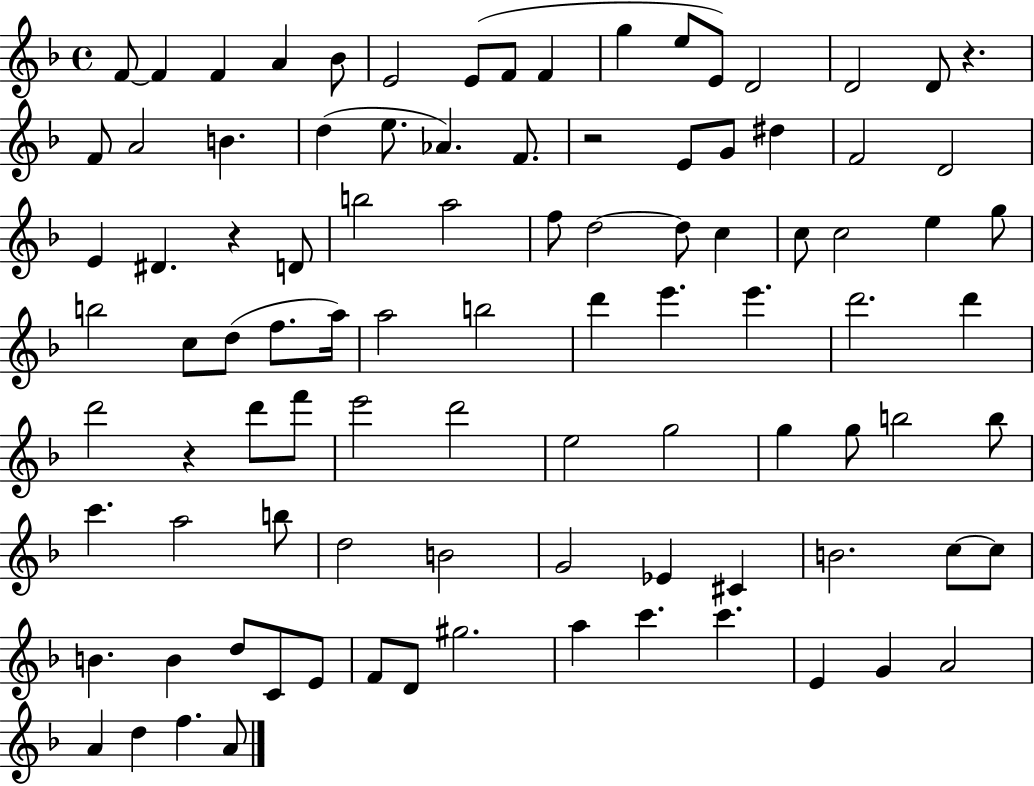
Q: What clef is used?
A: treble